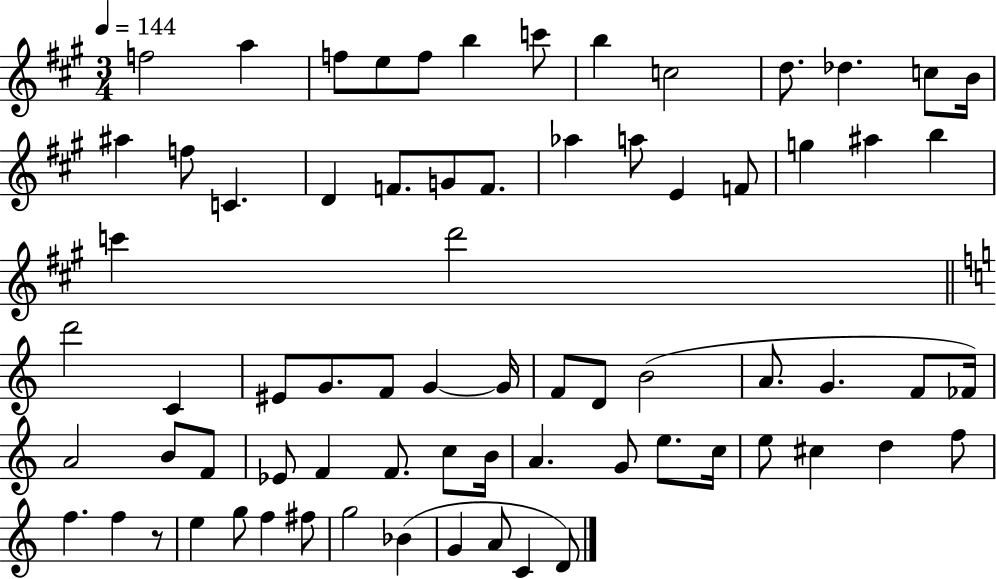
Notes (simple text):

F5/h A5/q F5/e E5/e F5/e B5/q C6/e B5/q C5/h D5/e. Db5/q. C5/e B4/s A#5/q F5/e C4/q. D4/q F4/e. G4/e F4/e. Ab5/q A5/e E4/q F4/e G5/q A#5/q B5/q C6/q D6/h D6/h C4/q E#4/e G4/e. F4/e G4/q G4/s F4/e D4/e B4/h A4/e. G4/q. F4/e Fb4/s A4/h B4/e F4/e Eb4/e F4/q F4/e. C5/e B4/s A4/q. G4/e E5/e. C5/s E5/e C#5/q D5/q F5/e F5/q. F5/q R/e E5/q G5/e F5/q F#5/e G5/h Bb4/q G4/q A4/e C4/q D4/e